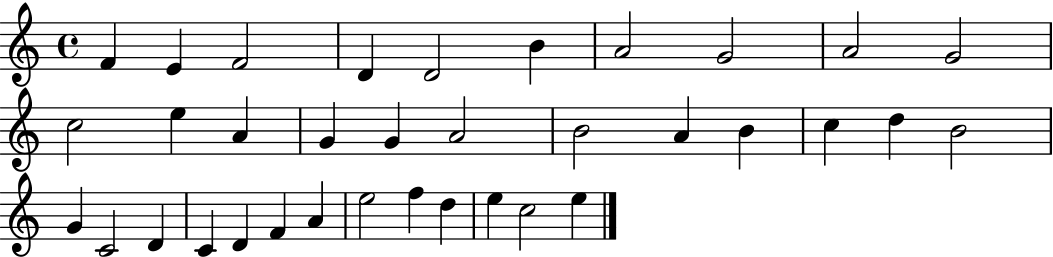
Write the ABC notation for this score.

X:1
T:
M:C
L:1/8
K:C
F2 E2 F4 | D2 D4 B2 | A4 G4 | A4 G4 |
c4 e2 A2 | G2 G2 A4 | B4 A2 B2 | c2 d2 B4 |
G2 C4 D2 | C2 D2 F2 A2 | e4 f2 d2 | e2 c4 e2 |]